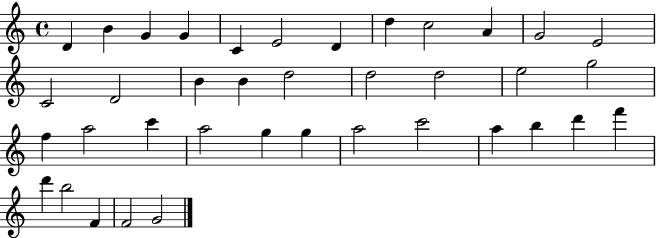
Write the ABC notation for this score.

X:1
T:
M:C
L:1/8
K:C
D2 B2 G2 G2 | C2 E4 D2 | d2 c4 A2 | G4 E4 |
C4 D4 | B2 B2 d4 | d4 d4 | e4 g4 |
f2 a4 c'2 | a4 g2 g2 | a4 c'4 | a2 b2 d'2 f'2 |
d'2 b4 F2 | F4 G4 |]